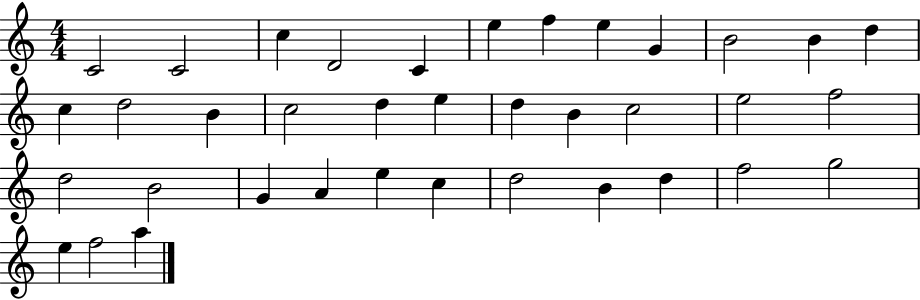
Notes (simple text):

C4/h C4/h C5/q D4/h C4/q E5/q F5/q E5/q G4/q B4/h B4/q D5/q C5/q D5/h B4/q C5/h D5/q E5/q D5/q B4/q C5/h E5/h F5/h D5/h B4/h G4/q A4/q E5/q C5/q D5/h B4/q D5/q F5/h G5/h E5/q F5/h A5/q